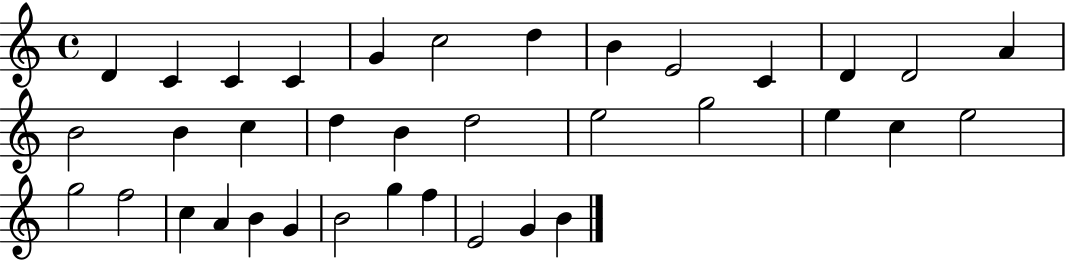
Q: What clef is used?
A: treble